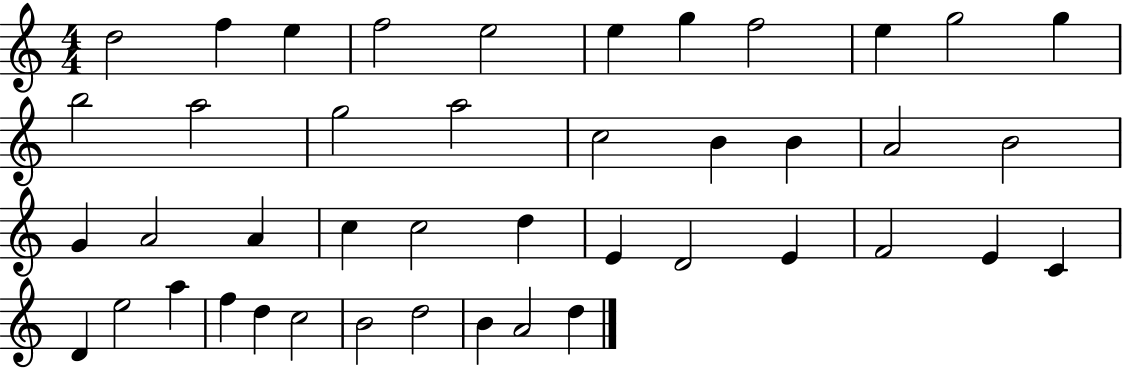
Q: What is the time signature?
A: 4/4